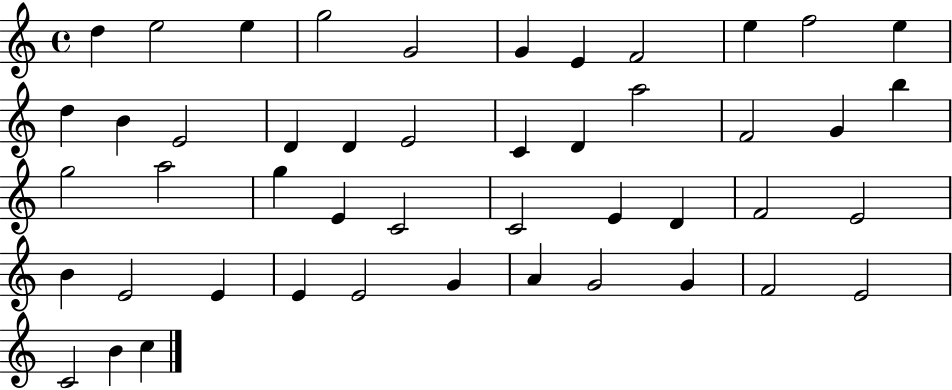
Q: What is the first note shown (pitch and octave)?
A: D5